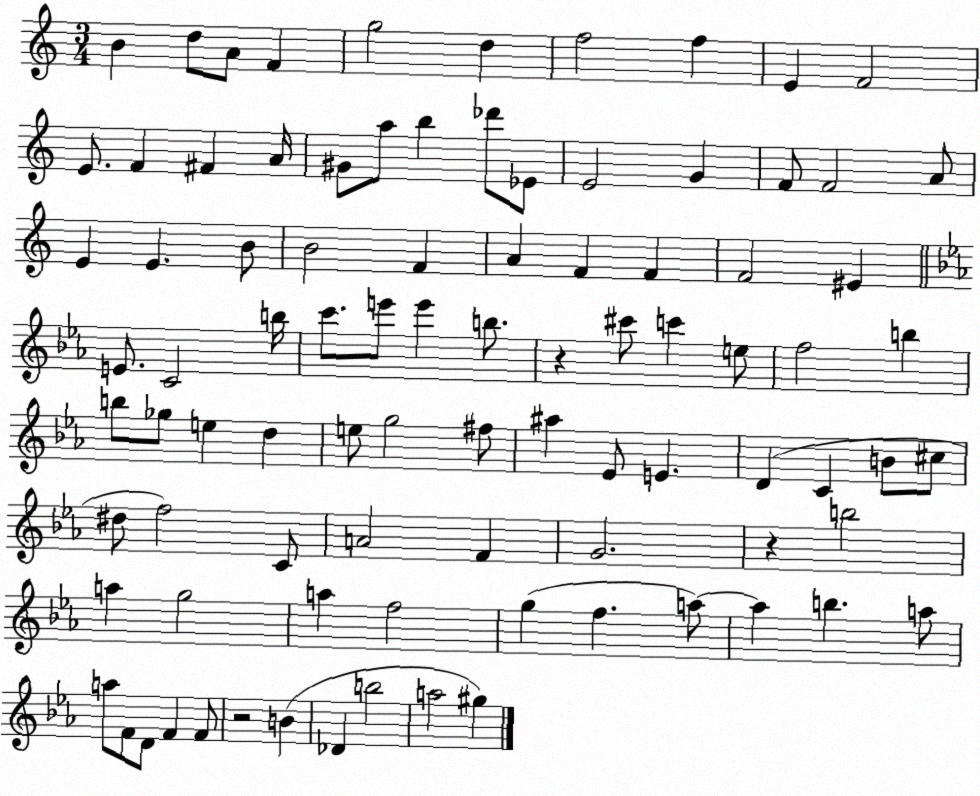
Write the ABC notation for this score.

X:1
T:
M:3/4
L:1/8
K:C
B2 d A F2 | g4 d2 | f4 f2 | E2 F4 |
E3/2 F2 ^F2 A/2 | ^G a b2 _d' _E | E4 G2 | F F4 A |
E2 E3 B | B4 F2 | A2 F2 F2 | F4 ^E2 ||
K:Cm
=E3/2 C4 =b/2 | c'3/2 =e' =e'2 =b3/2 | z2 ^c' =c'2 =e | f4 =b2 |
=b _g =e2 d2 | =e g4 ^f | ^a2 E =E3 | (D2 C2 =B ^c |
^d f4) C | =A4 F2 | G6 | z2 =b4 |
=a2 g4 | =a2 f4 | (g2 f3 =a-) | =a2 =b3 =a |
=a F D F2 F | z4 (=B2 | _D2 =b4 | =a4 ^g2) |]